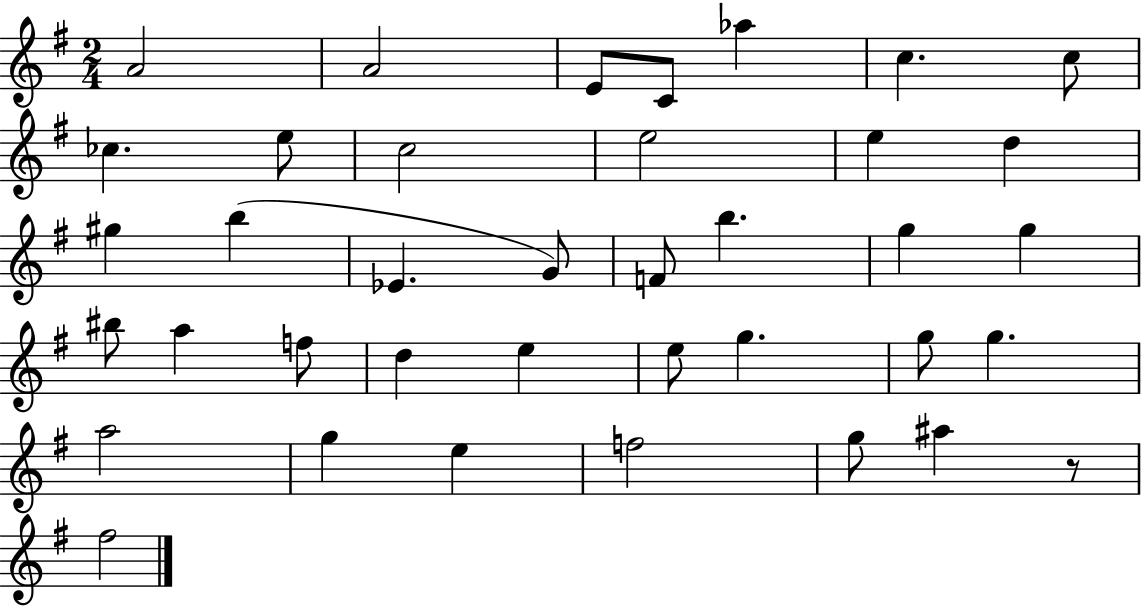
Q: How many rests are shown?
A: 1